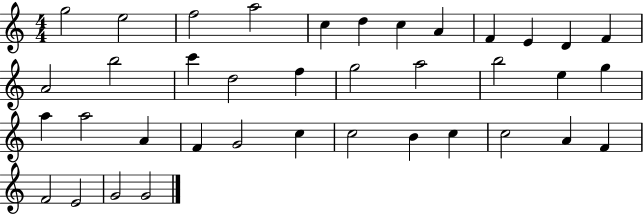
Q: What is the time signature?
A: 4/4